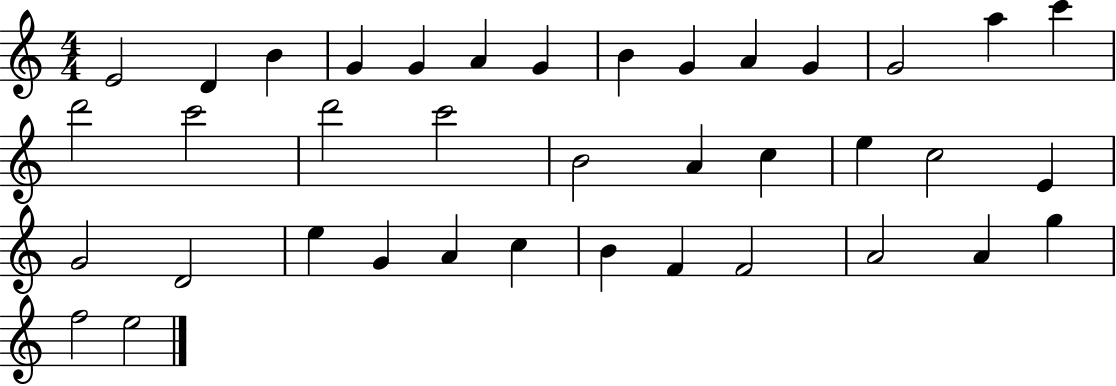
E4/h D4/q B4/q G4/q G4/q A4/q G4/q B4/q G4/q A4/q G4/q G4/h A5/q C6/q D6/h C6/h D6/h C6/h B4/h A4/q C5/q E5/q C5/h E4/q G4/h D4/h E5/q G4/q A4/q C5/q B4/q F4/q F4/h A4/h A4/q G5/q F5/h E5/h